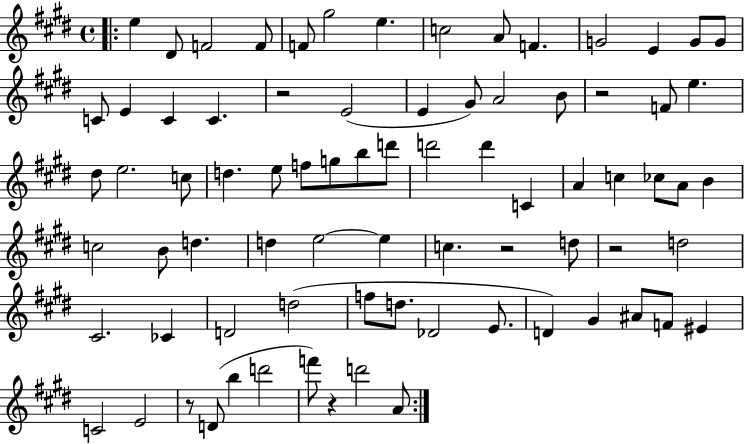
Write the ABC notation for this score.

X:1
T:
M:C
L:1/8
K:E
|: e2 D =F4 =F | =F g4 e3 | =c4 A =F3 | =G4 E2 =G =G |
=C E2 =C2 =C3 | z4 (E4 | E2 G) A4 B | z4 =F e3 |
d e6 =c | =d3 e =f =g b =d' | =d'4 =d'2 =C2 | A2 =c2 _c A B2 |
=c4 B =d3 | =d2 e4- e2 | =c3 z4 =d | z4 =d4 |
C6 _C2 | =D4 (=d4 | =f =d3/2 _D4 E3/2 | =D2) G2 ^A =F ^E2 |
=C4 E4 | z (=D b2 =d'4 | =f') z2 =d'4 A :|